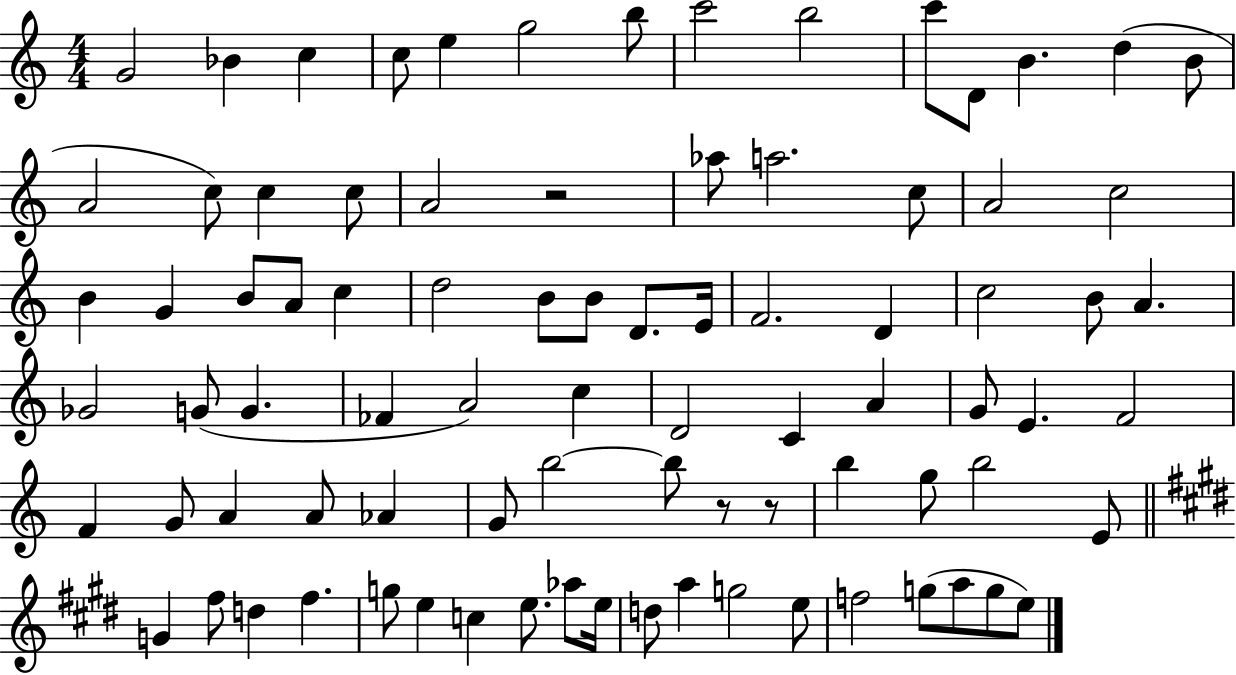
G4/h Bb4/q C5/q C5/e E5/q G5/h B5/e C6/h B5/h C6/e D4/e B4/q. D5/q B4/e A4/h C5/e C5/q C5/e A4/h R/h Ab5/e A5/h. C5/e A4/h C5/h B4/q G4/q B4/e A4/e C5/q D5/h B4/e B4/e D4/e. E4/s F4/h. D4/q C5/h B4/e A4/q. Gb4/h G4/e G4/q. Fb4/q A4/h C5/q D4/h C4/q A4/q G4/e E4/q. F4/h F4/q G4/e A4/q A4/e Ab4/q G4/e B5/h B5/e R/e R/e B5/q G5/e B5/h E4/e G4/q F#5/e D5/q F#5/q. G5/e E5/q C5/q E5/e. Ab5/e E5/s D5/e A5/q G5/h E5/e F5/h G5/e A5/e G5/e E5/e